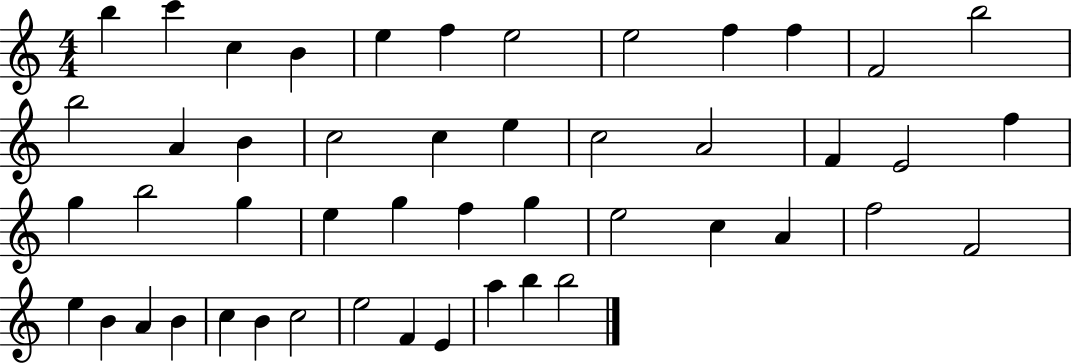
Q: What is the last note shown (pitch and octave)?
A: B5